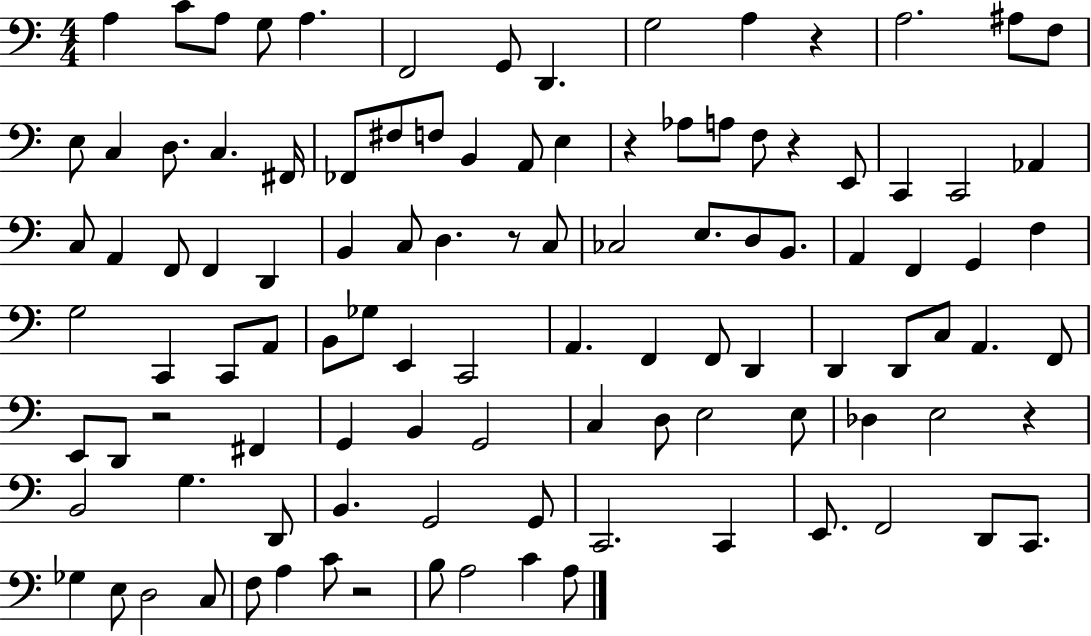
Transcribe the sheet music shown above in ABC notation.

X:1
T:
M:4/4
L:1/8
K:C clef=bass
A,2 C A, G, A,3 | F,,4 G,, D,,3 | G,4 A,2 z2 | A,6 ^A, F, |
E, C,2 D,3/2 C,3 ^F,,/2 | _F,, ^F, =F, B,,2 A,, E,2 | z2 _A, =A, F, z2 E,, | C,,2 C,,4 _A,,2 |
C, A,,2 F,, F,,2 D,,2 | B,,2 C, D,3 z C, | _C,4 E,3/2 D, B,,3/2 | A,,2 F,,2 G,,2 F,2 |
G,4 C,,2 C,, A,, | B,, _G, E,,2 C,,4 | A,,3 F,,2 F,, D,,2 | D,,2 D,, C, A,,3 F,, |
E,, D,, z4 ^F,,2 | G,,2 B,,2 G,,4 | C,2 D, E,4 E, | _D,2 E,4 z2 |
B,,4 G,3 D,, | B,,3 G,,4 G,, | C,,6 C,,2 | E,,3/2 F,,4 D,, C,,3/2 |
_G,2 E, D,4 C, | F, A,2 C z4 | B, A,4 C2 A, |]